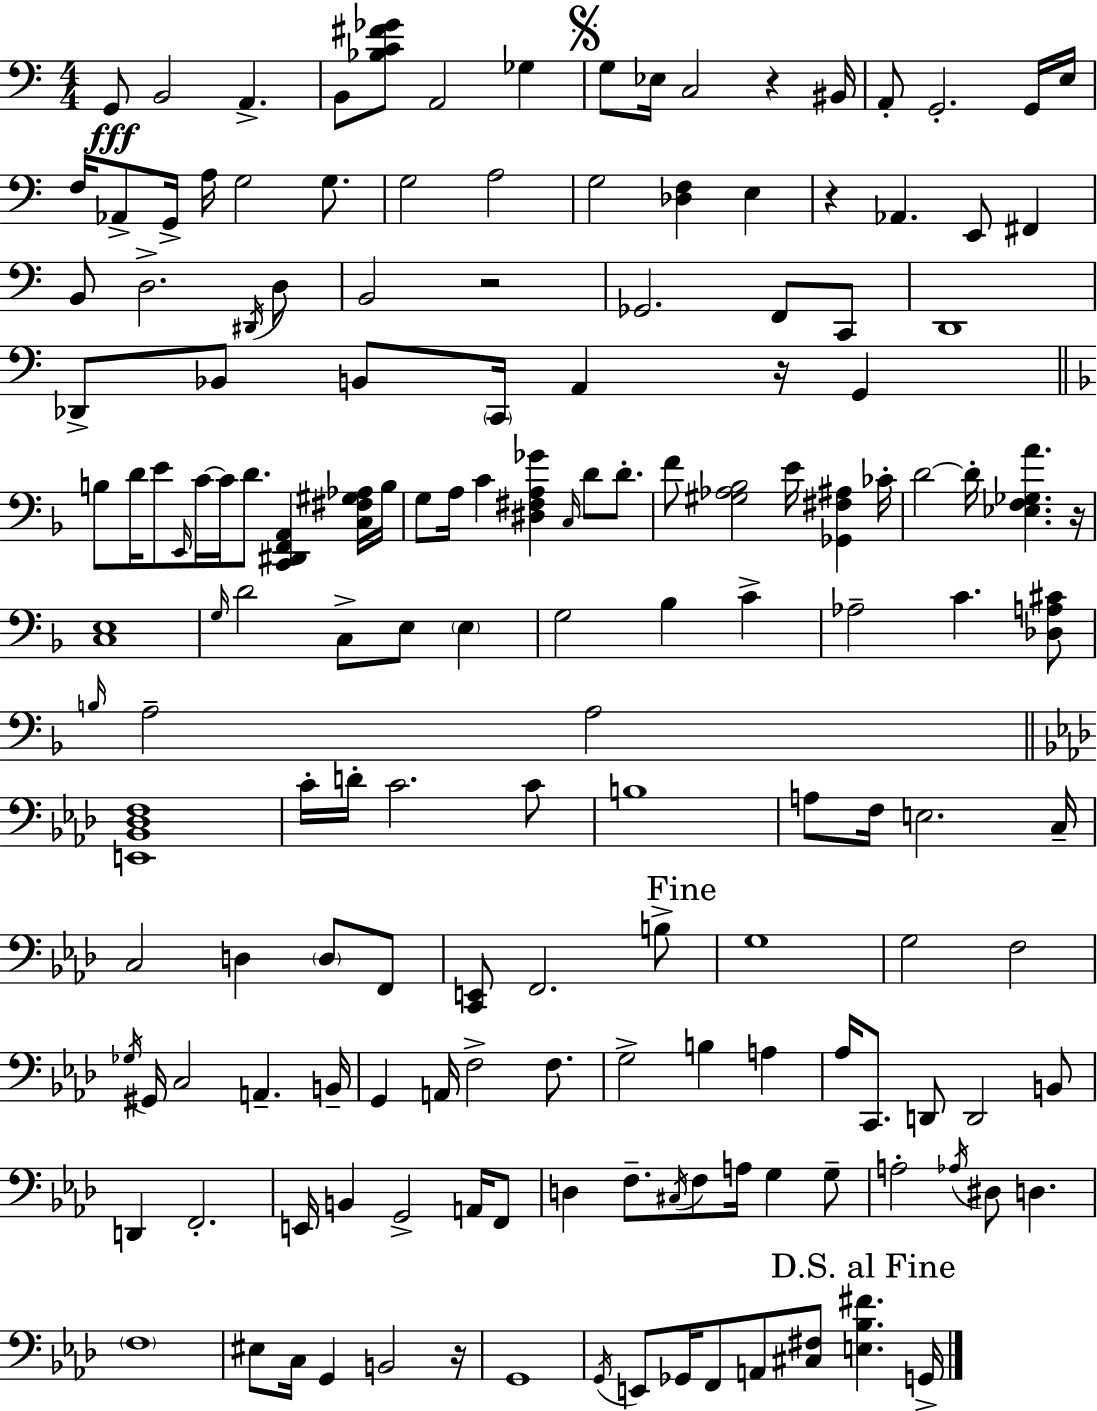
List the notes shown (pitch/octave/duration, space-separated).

G2/e B2/h A2/q. B2/e [Bb3,C4,F#4,Gb4]/e A2/h Gb3/q G3/e Eb3/s C3/h R/q B#2/s A2/e G2/h. G2/s E3/s F3/s Ab2/e G2/s A3/s G3/h G3/e. G3/h A3/h G3/h [Db3,F3]/q E3/q R/q Ab2/q. E2/e F#2/q B2/e D3/h. {D#2/s} D3/e B2/h R/h Gb2/h. F2/e C2/e D2/w Db2/e Bb2/e B2/e C2/s A2/q R/s G2/q B3/e D4/s E4/e {E2/s} C4/s C4/s D4/e. [C2,D#2,F2,A2]/q [C3,F#3,G#3,Ab3]/s B3/s G3/e A3/s C4/q [D#3,F#3,A3,Gb4]/q {C3/s} D4/e D4/e. F4/e [G#3,Ab3,Bb3]/h E4/s [Gb2,F#3,A#3]/q Cb4/s D4/h D4/s [Eb3,F3,Gb3,A4]/q. R/s [C3,E3]/w {G3/s} D4/h C3/e E3/e E3/q G3/h Bb3/q C4/q Ab3/h C4/q. [Db3,A3,C#4]/e {B3/s} A3/h A3/h [E2,Bb2,Db3,F3]/w C4/s D4/s C4/h. C4/e B3/w A3/e F3/s E3/h. C3/s C3/h D3/q D3/e F2/e [C2,E2]/e F2/h. B3/e G3/w G3/h F3/h {Gb3/s} G#2/s C3/h A2/q. B2/s G2/q A2/s F3/h F3/e. G3/h B3/q A3/q Ab3/s C2/e. D2/e D2/h B2/e D2/q F2/h. E2/s B2/q G2/h A2/s F2/e D3/q F3/e. {C#3/s} F3/e A3/s G3/q G3/e A3/h {Ab3/s} D#3/e D3/q. F3/w E#3/e C3/s G2/q B2/h R/s G2/w {G2/s} E2/e Gb2/s F2/e A2/e [C#3,F#3]/e [E3,Bb3,F#4]/q. G2/s